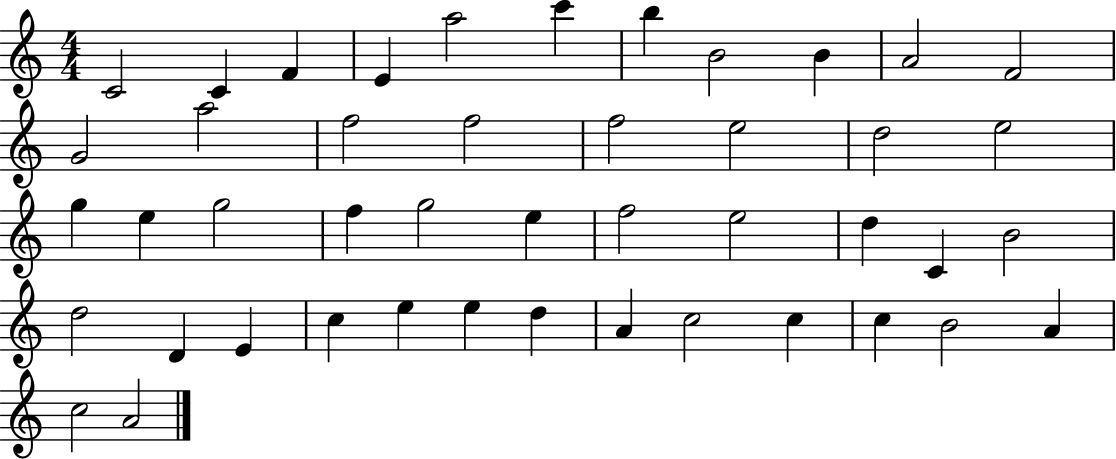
X:1
T:
M:4/4
L:1/8
K:C
C4 C2 F2 | E2 a4 c'2 | b2 B4 B2 | A4 F4 |
G4 a4 | f4 f4 | f4 e4 | d4 e4 |
g2 e2 g4 | f2 g4 e2 | f4 e4 | d2 C2 B4 |
d4 D2 E2 | c2 e2 e2 d2 | A2 c4 c2 | c2 B4 A2 |
c4 A4 |]